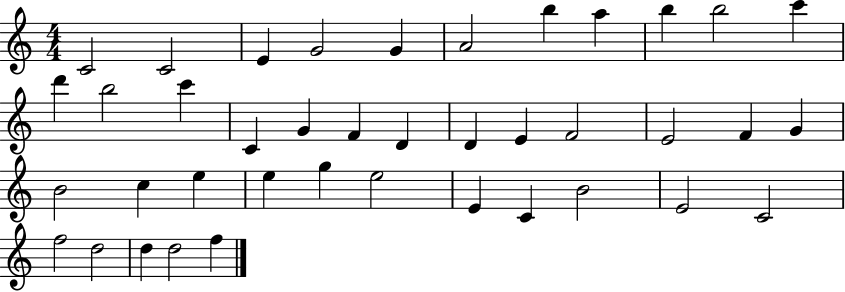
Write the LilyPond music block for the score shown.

{
  \clef treble
  \numericTimeSignature
  \time 4/4
  \key c \major
  c'2 c'2 | e'4 g'2 g'4 | a'2 b''4 a''4 | b''4 b''2 c'''4 | \break d'''4 b''2 c'''4 | c'4 g'4 f'4 d'4 | d'4 e'4 f'2 | e'2 f'4 g'4 | \break b'2 c''4 e''4 | e''4 g''4 e''2 | e'4 c'4 b'2 | e'2 c'2 | \break f''2 d''2 | d''4 d''2 f''4 | \bar "|."
}